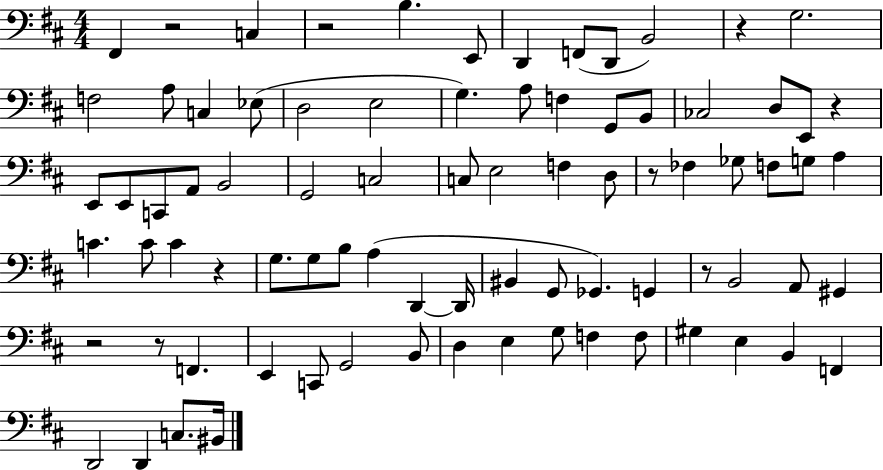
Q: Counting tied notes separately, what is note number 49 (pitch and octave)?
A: B#2